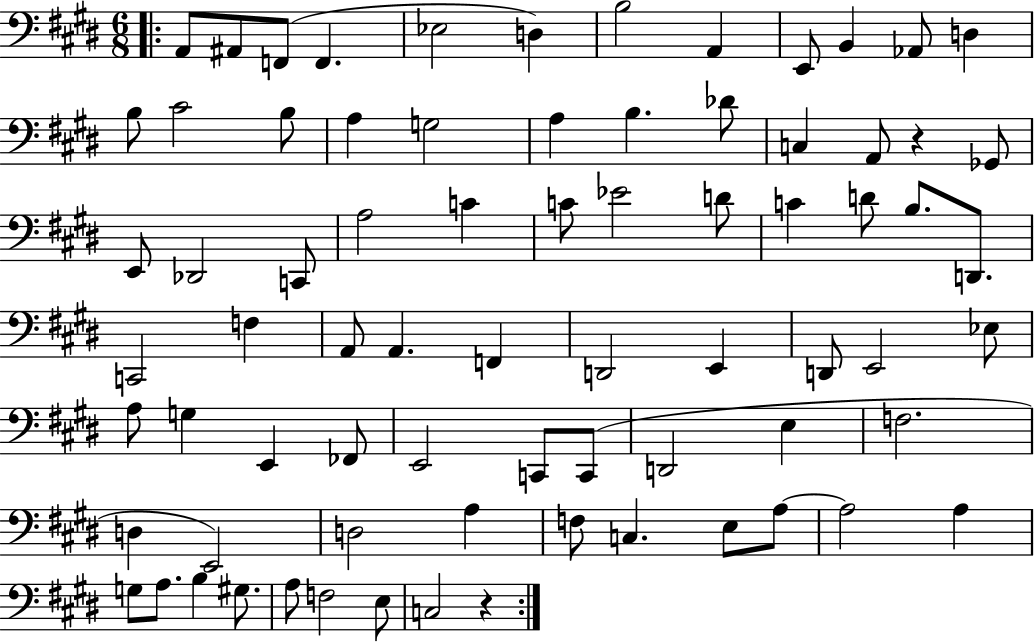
X:1
T:
M:6/8
L:1/8
K:E clef=bass
|: A,, ^A,, (=F,, =F,,3 | _E,4 =D,2) | B,4 A,,2 | E,, B,,2 _A,, =D,2 |
B, C4 B, | A,2 =G,4 | A,2 B,3 _D | =C,2 A,, z2 _G,, |
E,, _D,,4 =C,, | A,4 =C2 | =C _E4 =D | =C2 =D B,3/2 =D,,3/2 |
=C,,4 =F,2 | A,, A,,3 =F,,2 | =D,,4 E,,2 | =D,, E,,4 _E, |
A, =G,2 E,,2 _F,, | E,,4 =C,, (=C,, | =D,,4 E,2 | =F,6 |
=D,2 E,,4) | =D,4 A,2 | =F, =C,3 E, A,- | A,4 A,2 |
=G, A,3/2 B,2 ^G,3/2 | A, =F,4 E, | =C,4 z2 :|